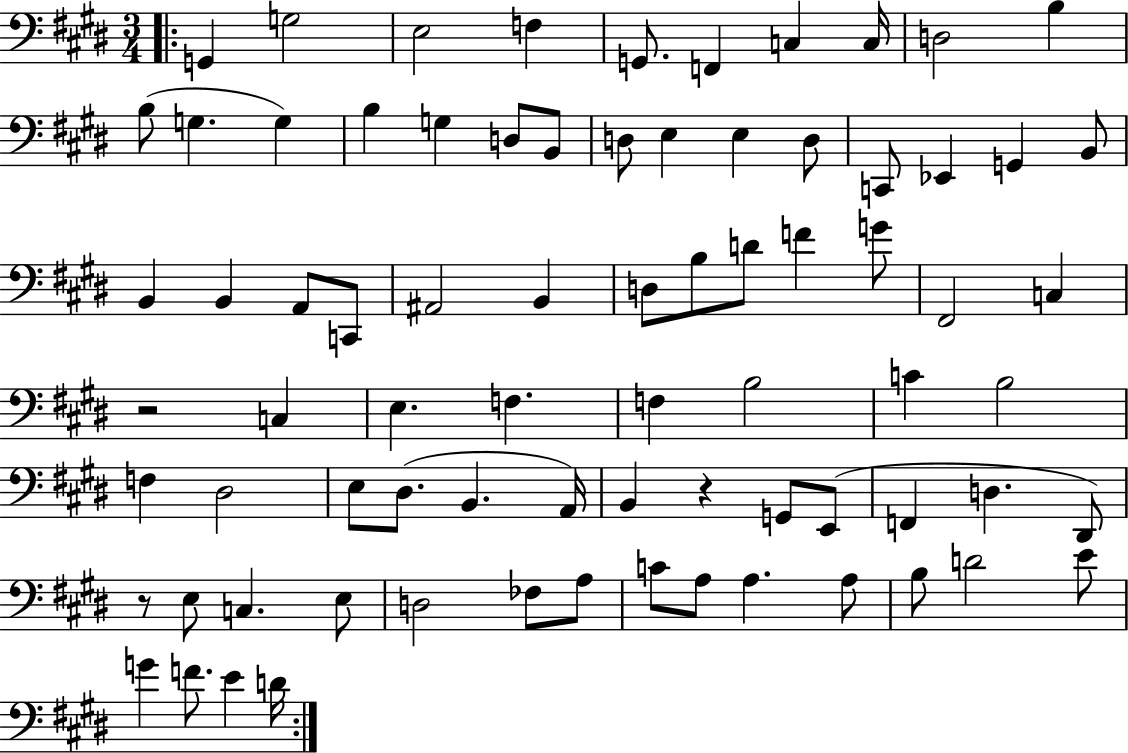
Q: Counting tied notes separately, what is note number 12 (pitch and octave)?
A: G3